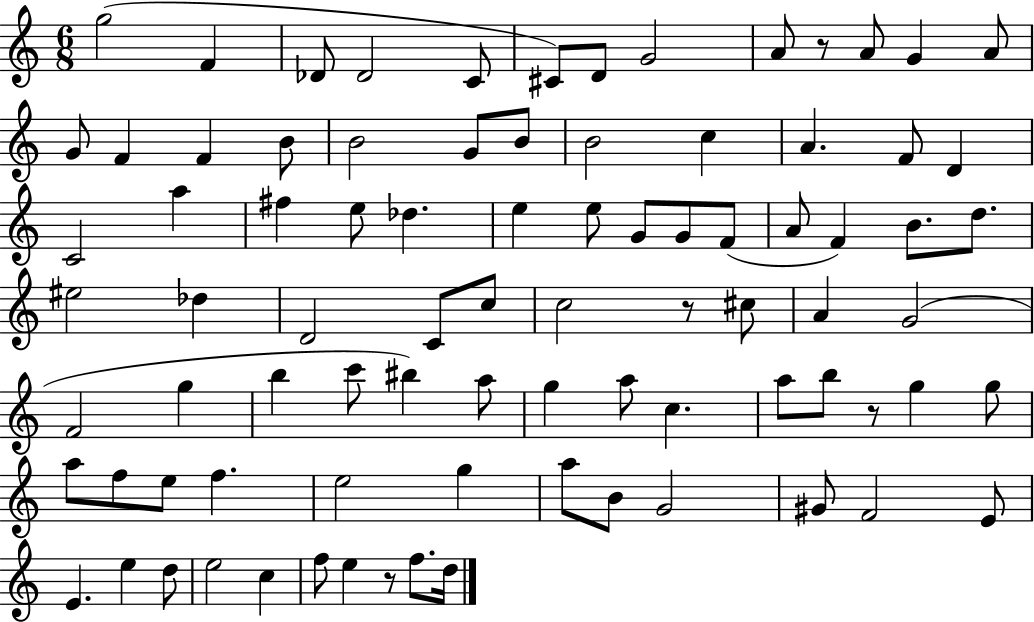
G5/h F4/q Db4/e Db4/h C4/e C#4/e D4/e G4/h A4/e R/e A4/e G4/q A4/e G4/e F4/q F4/q B4/e B4/h G4/e B4/e B4/h C5/q A4/q. F4/e D4/q C4/h A5/q F#5/q E5/e Db5/q. E5/q E5/e G4/e G4/e F4/e A4/e F4/q B4/e. D5/e. E#5/h Db5/q D4/h C4/e C5/e C5/h R/e C#5/e A4/q G4/h F4/h G5/q B5/q C6/e B#5/q A5/e G5/q A5/e C5/q. A5/e B5/e R/e G5/q G5/e A5/e F5/e E5/e F5/q. E5/h G5/q A5/e B4/e G4/h G#4/e F4/h E4/e E4/q. E5/q D5/e E5/h C5/q F5/e E5/q R/e F5/e. D5/s